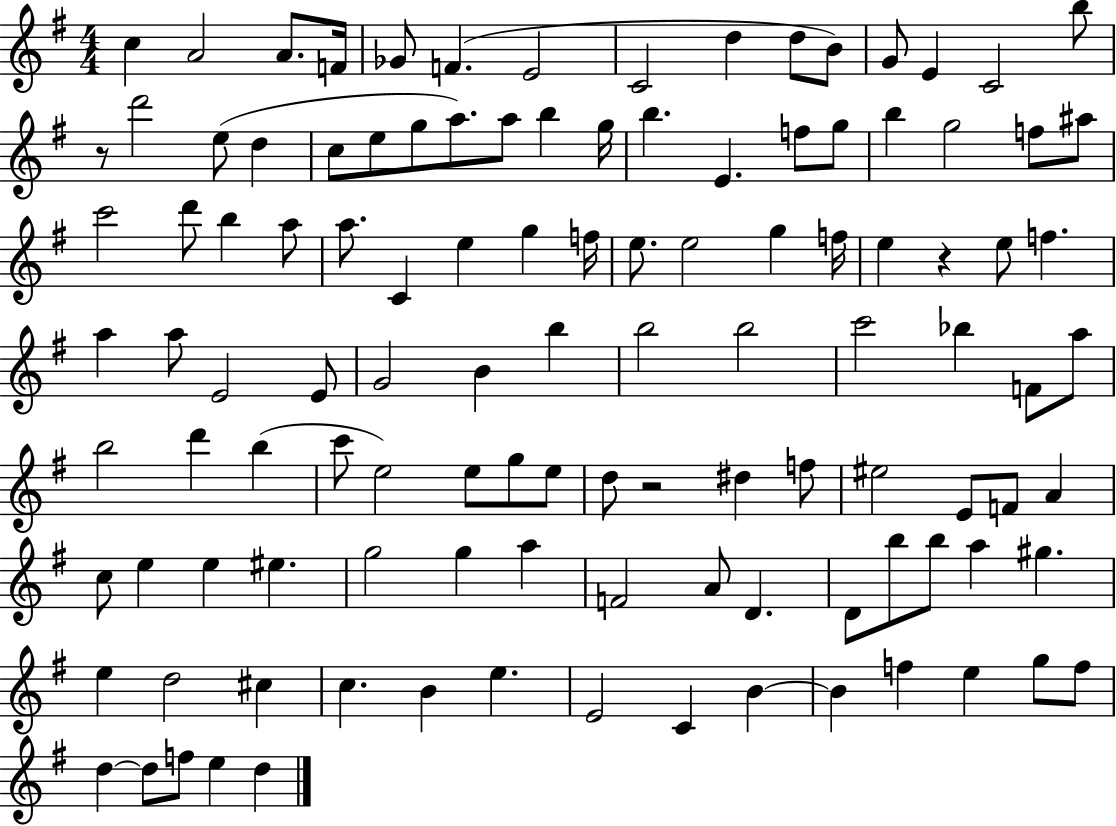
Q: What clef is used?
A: treble